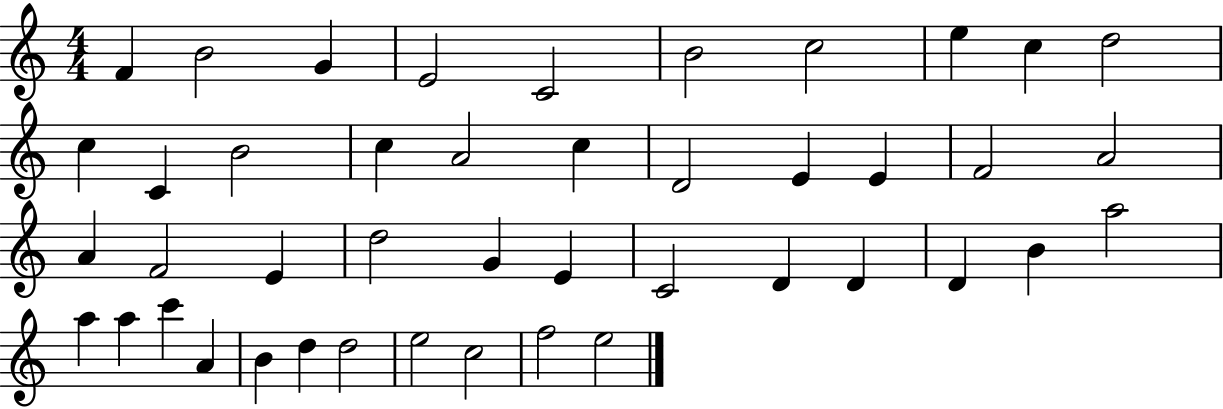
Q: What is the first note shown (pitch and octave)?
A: F4